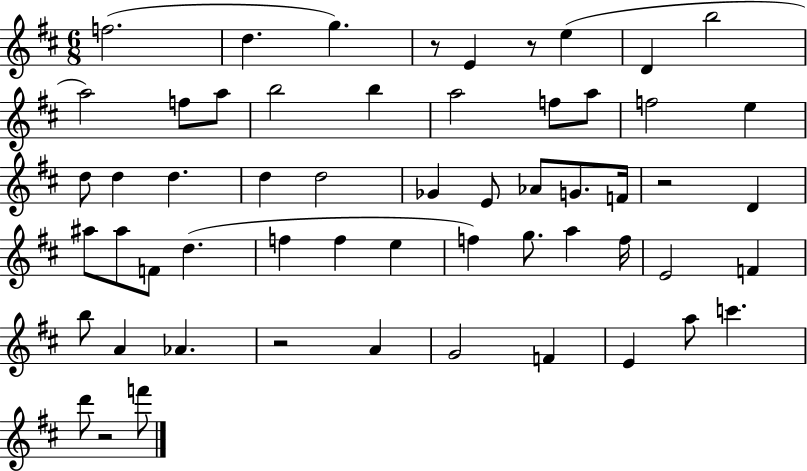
X:1
T:
M:6/8
L:1/8
K:D
(=f6 | d3 g3) | z E2 z (e2 | D2 b4 |
a4) =f a | b4 b2 | a4 =f a | =f4 e2 |
d d2 d3 | d2 d4 | _G2 E _A =G3/2 =F/2 | z4 D2 |
^a ^a =F (d3 | =f2 =f2 e2 | =f2) g3/2 a2 =f/2 | E4 =F2 |
b A2 _A3 | z4 A2 | G4 =F2 | E2 a =c'3 |
d' z4 =f' |]